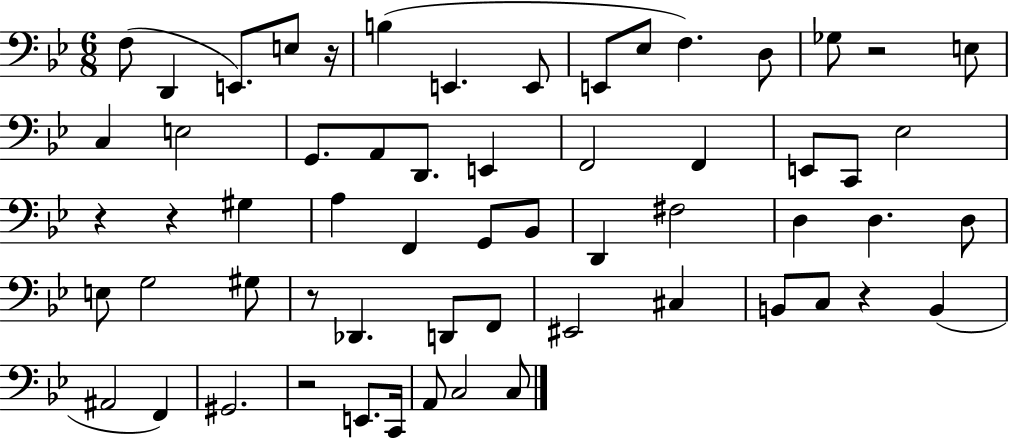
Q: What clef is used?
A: bass